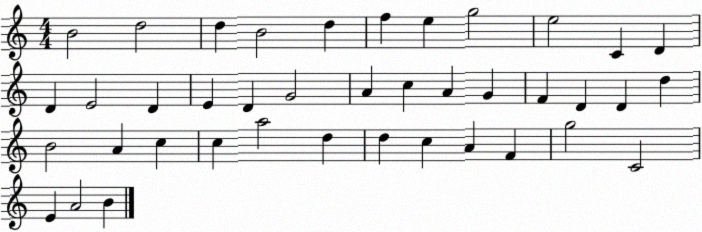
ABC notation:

X:1
T:
M:4/4
L:1/8
K:C
B4 d4 | d2 B4 d2 | f2 e2 g4 | e4 C2 D2 |
D2 E4 D2 | E2 D2 G4 | A2 c2 A2 G2 | F2 D2 D2 d2 |
B4 A2 c2 | c2 a4 d2 | d2 c2 A2 F2 | g4 C4 |
E2 A4 B2 |]